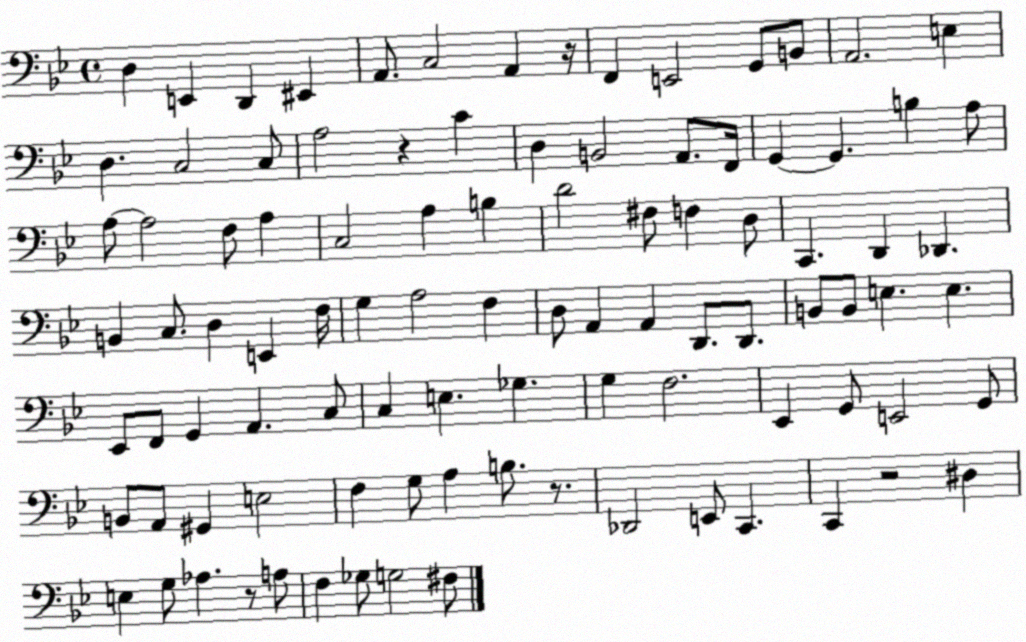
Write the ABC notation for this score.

X:1
T:
M:C
L:1/8
K:Bb clef=bass
D,2 =E,,2 D,,2 ^E,,2 | A,,3/2 C,4 A,,2 z/2 | F,,2 =E,,4 G,, =B,, | A,,6 =E,2 |
D,3 C,4 C, | A,4 z2 C2 | D,2 =B,,4 A,,3/2 F,,/2 | G,,2- G,,3 =B,2 A, |
A,- A,4 F, A,2 | C,4 A,2 =B,2 | D4 ^F, =F,2 D, | C,,3 D,,2 _D,,3 |
=B,,2 C,3/2 D,2 =E,,2 F,/2 | G,2 A,4 F,2 | D, A,,2 A,,2 D,,3/2 D,,3/2 | =B,, =B,, =E,3 =E,3 |
E,, F,, G,,2 A,,3 C, | C,2 =E,3 _G,3 | G,2 F,6 | E,,2 G,, =E,,4 G,, |
=B,, A,, ^G,,2 =E,4 | F,2 G, A,2 =B,3/2 z3/2 | _D,,4 =E,, C,,3 | C,,2 z4 ^D,2 |
=E,2 G, _A,3 z =A, | F,2 _G, =G,4 ^F, |]